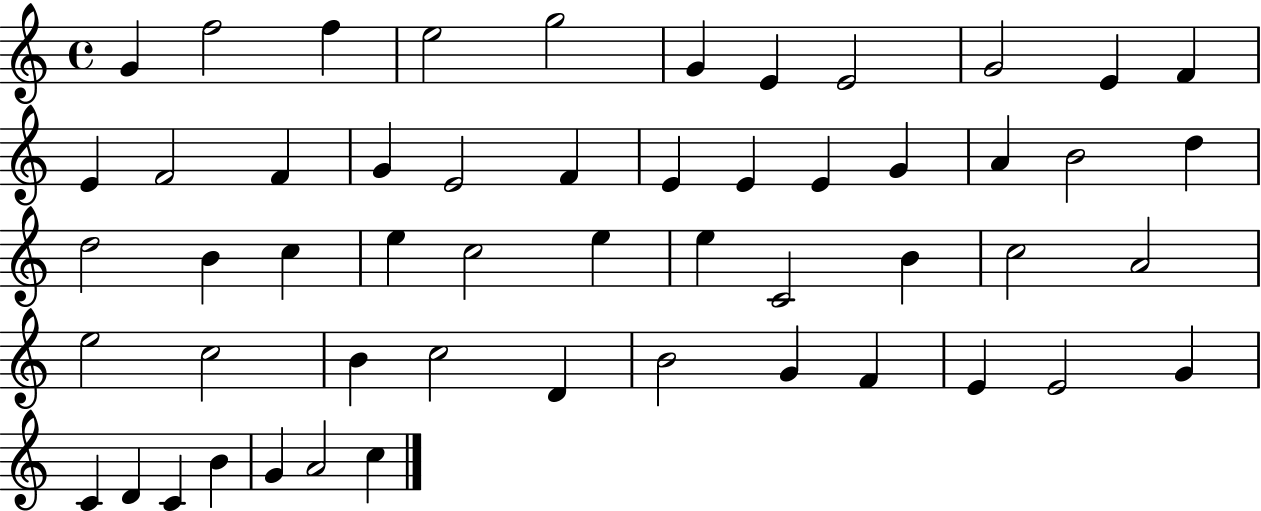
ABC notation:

X:1
T:
M:C
L:1/8
K:C
G2 f4 f2 | e4 g4 | G2 E2 E4 | G4 E2 F2 |
E2 F4 F2 | G2 E4 F2 | E2 E2 E2 G2 | A2 B4 d2 |
d4 B2 c2 | e2 c4 e2 | e2 C4 B2 | c4 A4 |
e4 c4 | B2 c4 D2 | B4 G2 F2 | E2 E4 G2 |
C2 D2 C2 B2 | G2 A4 c2 |]